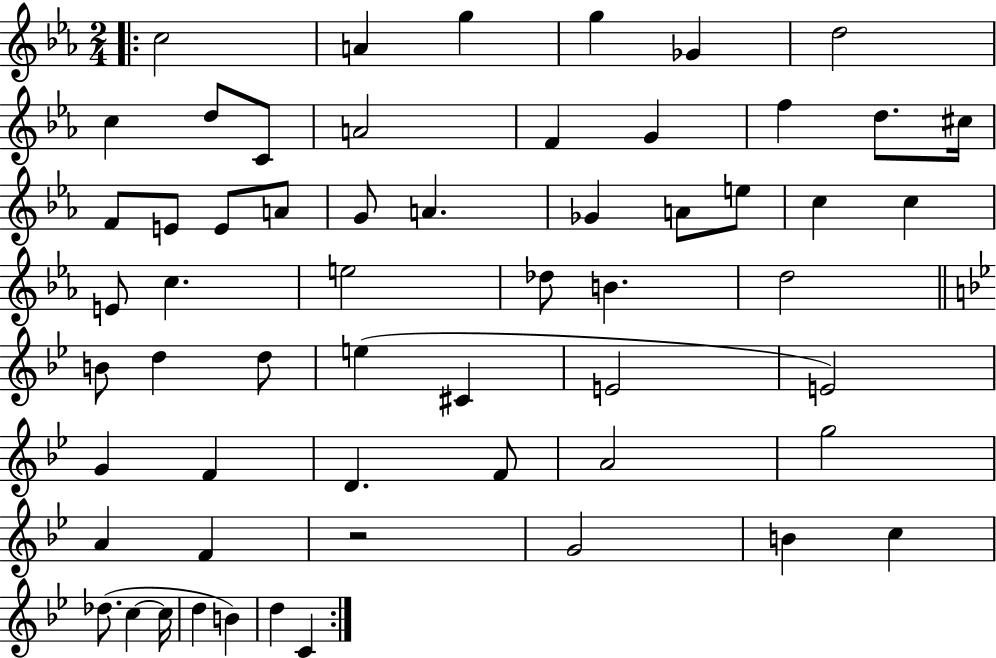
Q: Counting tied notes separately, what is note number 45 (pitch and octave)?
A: G5